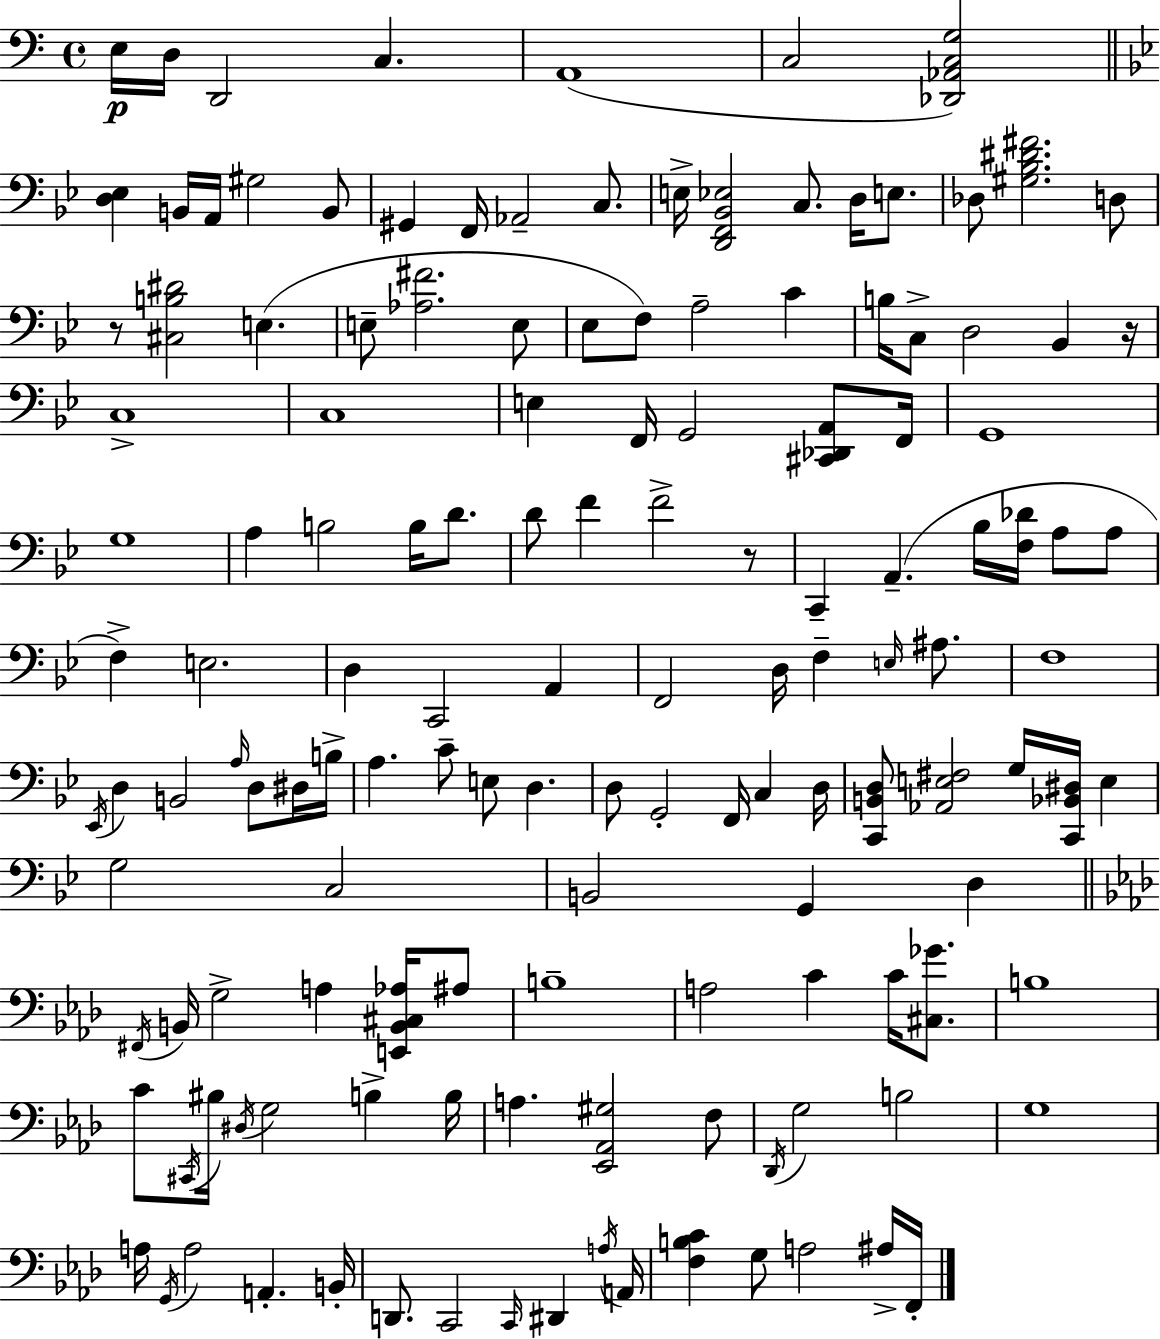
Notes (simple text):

E3/s D3/s D2/h C3/q. A2/w C3/h [Db2,Ab2,C3,G3]/h [D3,Eb3]/q B2/s A2/s G#3/h B2/e G#2/q F2/s Ab2/h C3/e. E3/s [D2,F2,Bb2,Eb3]/h C3/e. D3/s E3/e. Db3/e [G#3,Bb3,D#4,F#4]/h. D3/e R/e [C#3,B3,D#4]/h E3/q. E3/e [Ab3,F#4]/h. E3/e Eb3/e F3/e A3/h C4/q B3/s C3/e D3/h Bb2/q R/s C3/w C3/w E3/q F2/s G2/h [C#2,Db2,A2]/e F2/s G2/w G3/w A3/q B3/h B3/s D4/e. D4/e F4/q F4/h R/e C2/q A2/q. Bb3/s [F3,Db4]/s A3/e A3/e F3/q E3/h. D3/q C2/h A2/q F2/h D3/s F3/q {E3/s} A#3/e. F3/w {Eb2/s} D3/q B2/h {A3/s} D3/e D#3/s B3/s A3/q. C4/e E3/e D3/q. D3/e G2/h F2/s C3/q D3/s [C2,B2,D3]/e [Ab2,E3,F#3]/h G3/s [C2,Bb2,D#3]/s E3/q G3/h C3/h B2/h G2/q D3/q {F#2/s} B2/s G3/h A3/q [E2,B2,C#3,Ab3]/s A#3/e B3/w A3/h C4/q C4/s [C#3,Gb4]/e. B3/w C4/e {C#2/s} B#3/s {D#3/s} G3/h B3/q B3/s A3/q. [Eb2,Ab2,G#3]/h F3/e {Db2/s} G3/h B3/h G3/w A3/s {G2/s} A3/h A2/q. B2/s D2/e. C2/h {C2/s} D#2/q {A3/s} A2/s [F3,B3,C4]/q G3/e A3/h A#3/s F2/s